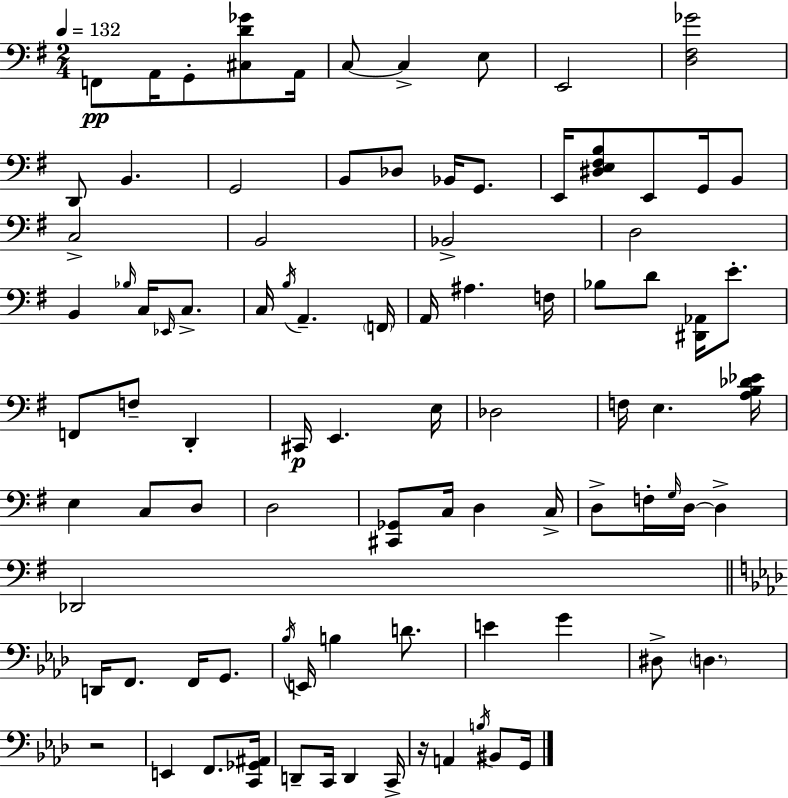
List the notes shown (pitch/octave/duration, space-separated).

F2/e A2/s G2/e [C#3,D4,Gb4]/e A2/s C3/e C3/q E3/e E2/h [D3,F#3,Gb4]/h D2/e B2/q. G2/h B2/e Db3/e Bb2/s G2/e. E2/s [D#3,E3,F#3,B3]/e E2/e G2/s B2/e C3/h B2/h Bb2/h D3/h B2/q {Bb3/s} C3/s {Eb2/s} C3/e. C3/s {B3/s} A2/q. F2/s A2/s A#3/q. F3/s Bb3/e D4/e [D#2,Ab2]/s E4/e. F2/e F3/e D2/q C#2/s E2/q. E3/s Db3/h F3/s E3/q. [A3,B3,Db4,Eb4]/s E3/q C3/e D3/e D3/h [C#2,Gb2]/e C3/s D3/q C3/s D3/e F3/s {G3/s} D3/s D3/q Db2/h D2/s F2/e. F2/s G2/e. {Bb3/s} E2/s B3/q D4/e. E4/q G4/q D#3/e D3/q. R/h E2/q F2/e. [C2,Gb2,A#2]/s D2/e C2/s D2/q C2/s R/s A2/q {B3/s} B#2/e G2/s